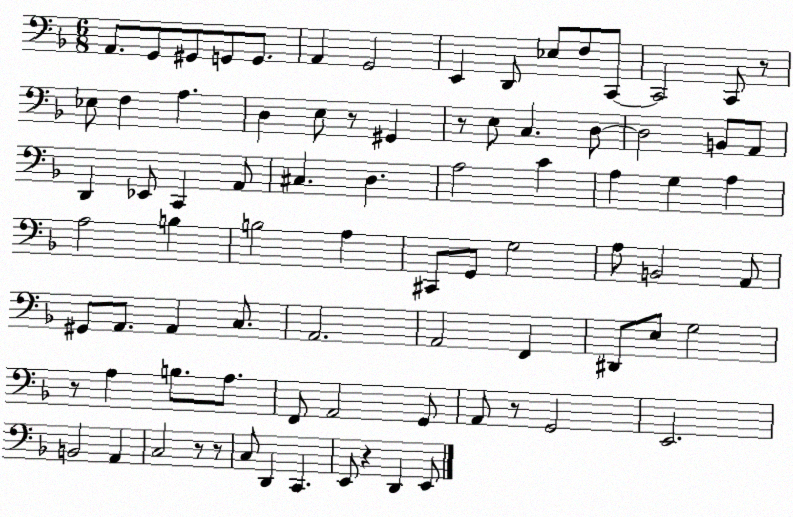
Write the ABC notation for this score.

X:1
T:
M:6/8
L:1/8
K:F clef=bass
A,,3/2 G,, ^G,, =G,, =G,,3/2 | A,,2 G,,4 | E,,2 D,, _E, F, C,,- | C,,4 C,, z |
_E, F,2 A,3 | D,2 E, z ^G,,2 | z E, C,3 D,- | D,4 =B,, A,, |
D,,2 _E,, C,,2 A,, | ^C,3 D,3 | A,4 C2 | A,2 G,2 A,2 |
A,4 =B,2 | =B,4 A,2 | ^C,, G,, G,4 | A, =B,,4 A,, |
^G,, A,,3/2 A,,2 C,3/2 | A,,6 | A,,4 F,,2 | ^D,, E, G,4 |
z A,2 =B,3/2 A,3/2 | F,, A,,4 G,, | A,, z G,,4 | E,,6 |
=B,,4 A,,2 | C,4 z z | C, D,,2 C,,3 | E,, z2 D,,2 E,, |]